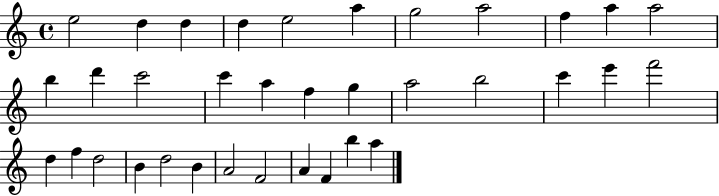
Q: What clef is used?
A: treble